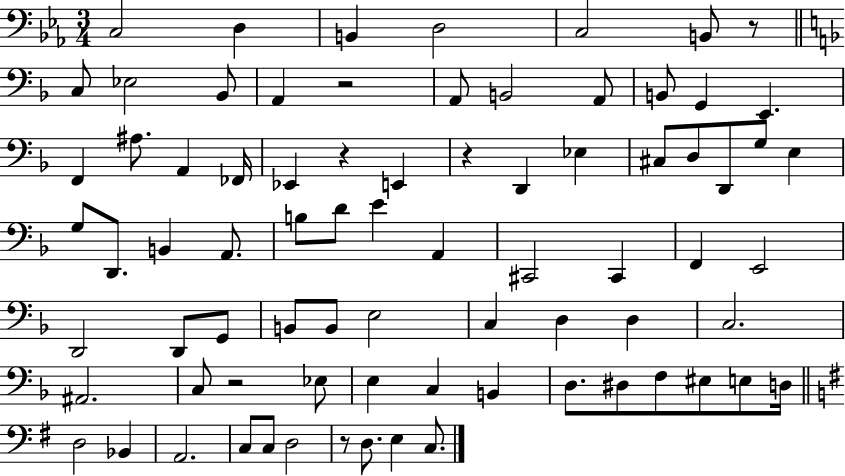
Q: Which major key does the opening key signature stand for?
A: Eb major